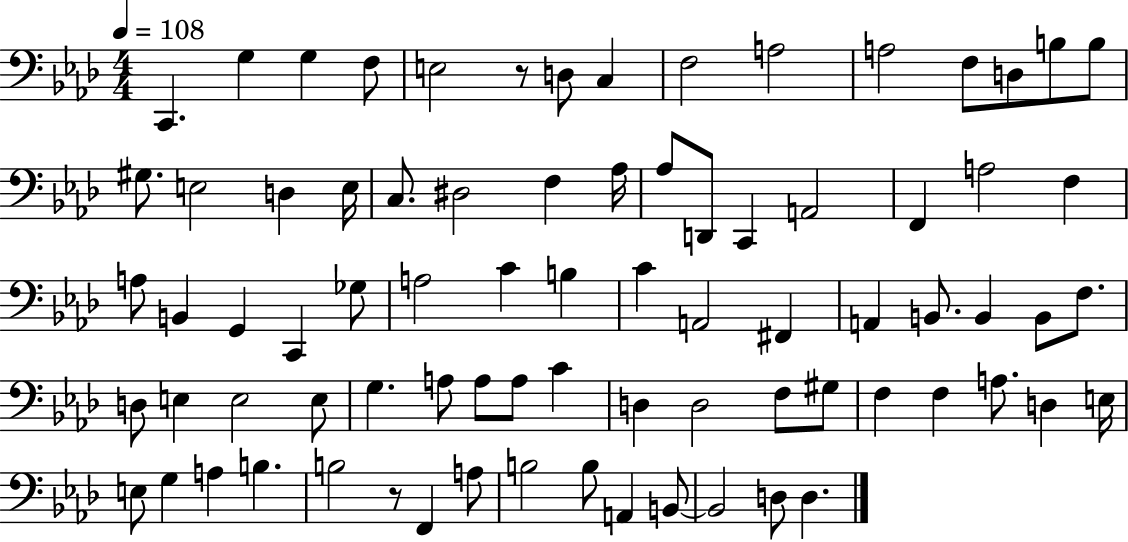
C2/q. G3/q G3/q F3/e E3/h R/e D3/e C3/q F3/h A3/h A3/h F3/e D3/e B3/e B3/e G#3/e. E3/h D3/q E3/s C3/e. D#3/h F3/q Ab3/s Ab3/e D2/e C2/q A2/h F2/q A3/h F3/q A3/e B2/q G2/q C2/q Gb3/e A3/h C4/q B3/q C4/q A2/h F#2/q A2/q B2/e. B2/q B2/e F3/e. D3/e E3/q E3/h E3/e G3/q. A3/e A3/e A3/e C4/q D3/q D3/h F3/e G#3/e F3/q F3/q A3/e. D3/q E3/s E3/e G3/q A3/q B3/q. B3/h R/e F2/q A3/e B3/h B3/e A2/q B2/e B2/h D3/e D3/q.